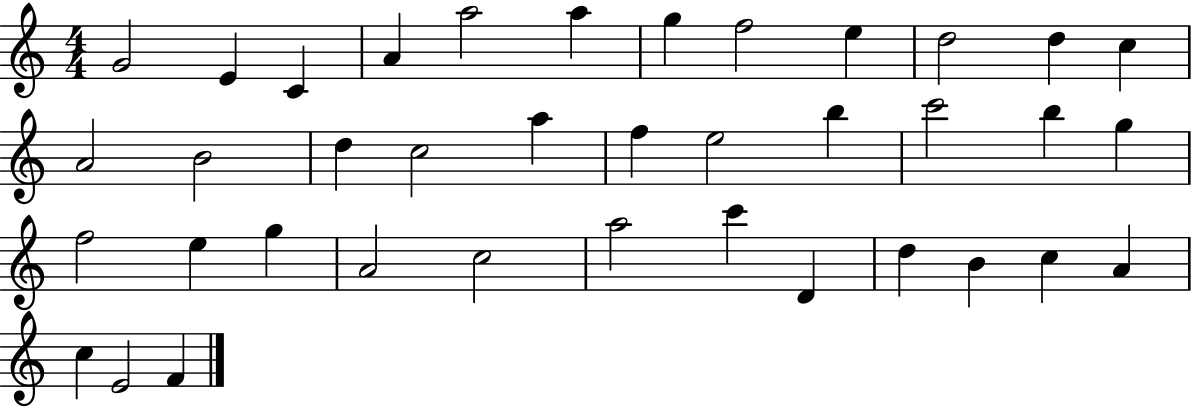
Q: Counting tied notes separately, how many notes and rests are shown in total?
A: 38